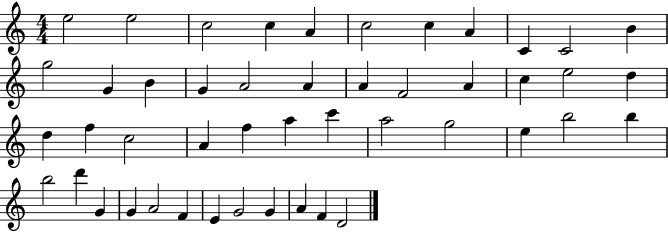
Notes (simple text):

E5/h E5/h C5/h C5/q A4/q C5/h C5/q A4/q C4/q C4/h B4/q G5/h G4/q B4/q G4/q A4/h A4/q A4/q F4/h A4/q C5/q E5/h D5/q D5/q F5/q C5/h A4/q F5/q A5/q C6/q A5/h G5/h E5/q B5/h B5/q B5/h D6/q G4/q G4/q A4/h F4/q E4/q G4/h G4/q A4/q F4/q D4/h